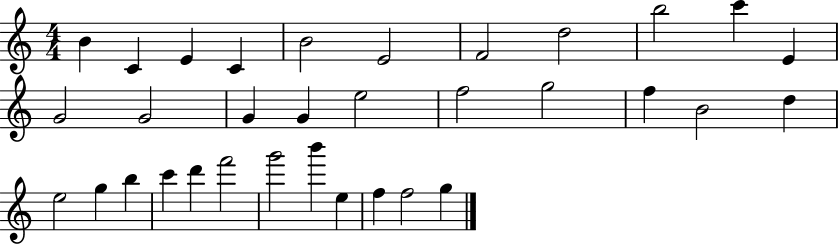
X:1
T:
M:4/4
L:1/8
K:C
B2 C2 E2 C2 | B4 E4 | F4 d4 | b4 c'2 E2 |
G4 G4 | G2 G2 e4 | f4 g4 | f2 B4 d2 |
e4 g2 b2 | c'2 d'2 f'4 | g'4 b'2 e2 | f2 f4 g2 |]